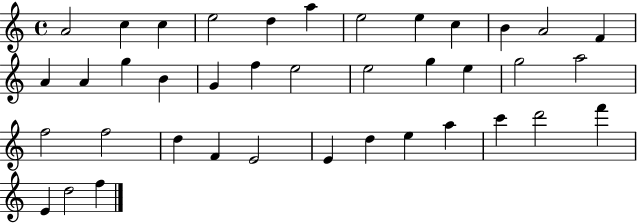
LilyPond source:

{
  \clef treble
  \time 4/4
  \defaultTimeSignature
  \key c \major
  a'2 c''4 c''4 | e''2 d''4 a''4 | e''2 e''4 c''4 | b'4 a'2 f'4 | \break a'4 a'4 g''4 b'4 | g'4 f''4 e''2 | e''2 g''4 e''4 | g''2 a''2 | \break f''2 f''2 | d''4 f'4 e'2 | e'4 d''4 e''4 a''4 | c'''4 d'''2 f'''4 | \break e'4 d''2 f''4 | \bar "|."
}